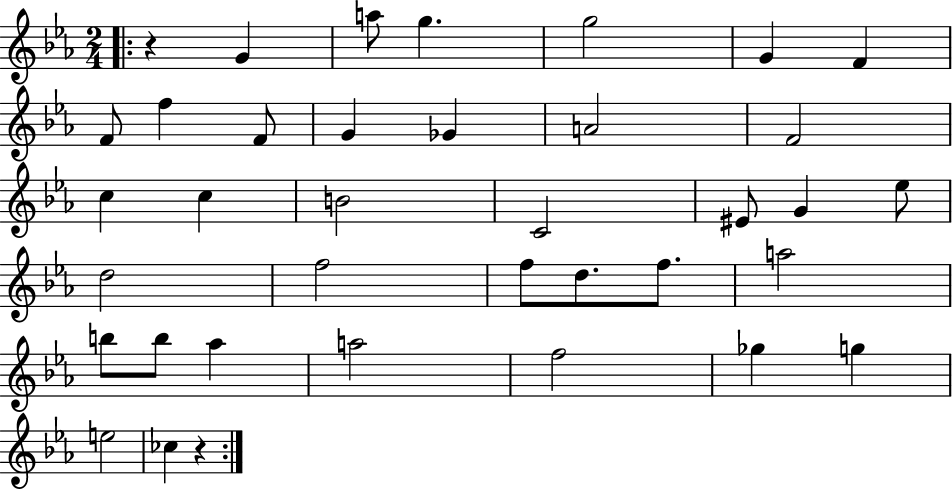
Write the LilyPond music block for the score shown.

{
  \clef treble
  \numericTimeSignature
  \time 2/4
  \key ees \major
  \repeat volta 2 { \bar ".|:" r4 g'4 | a''8 g''4. | g''2 | g'4 f'4 | \break f'8 f''4 f'8 | g'4 ges'4 | a'2 | f'2 | \break c''4 c''4 | b'2 | c'2 | eis'8 g'4 ees''8 | \break d''2 | f''2 | f''8 d''8. f''8. | a''2 | \break b''8 b''8 aes''4 | a''2 | f''2 | ges''4 g''4 | \break e''2 | ces''4 r4 | }
}